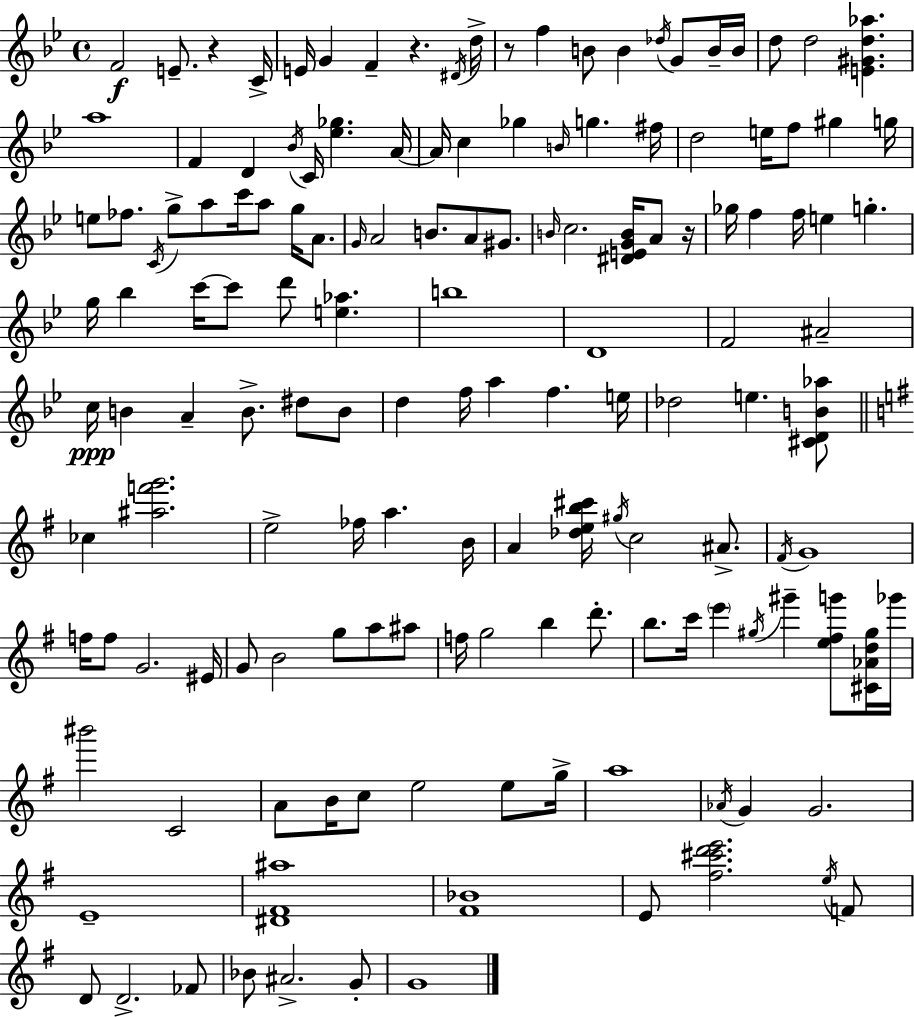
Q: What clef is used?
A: treble